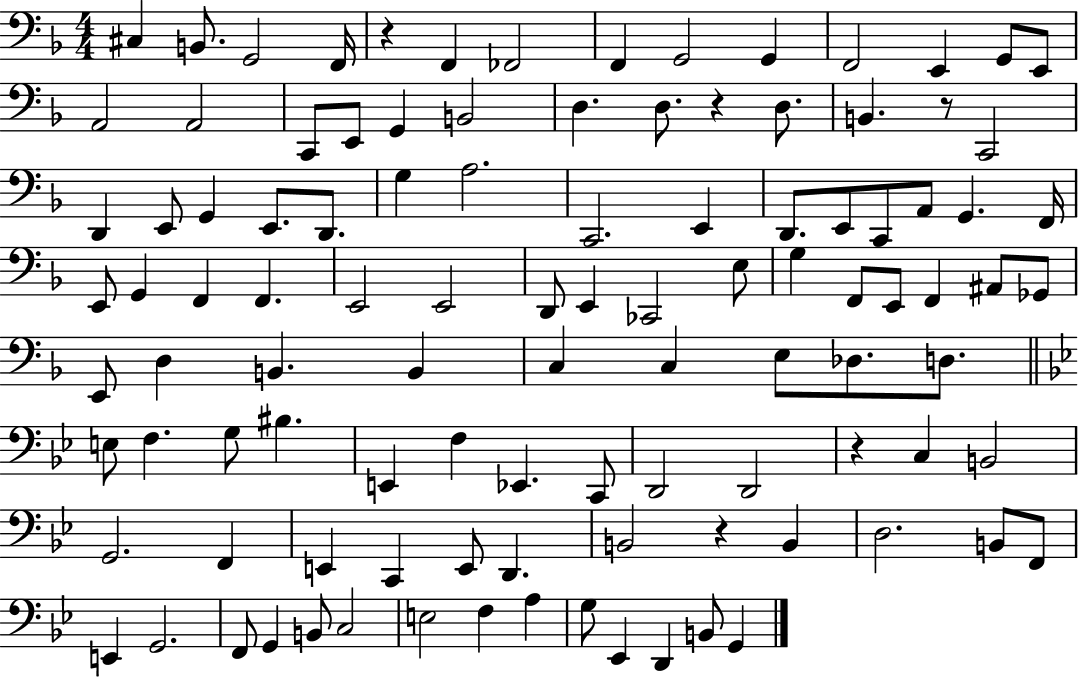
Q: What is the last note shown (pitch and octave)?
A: G2